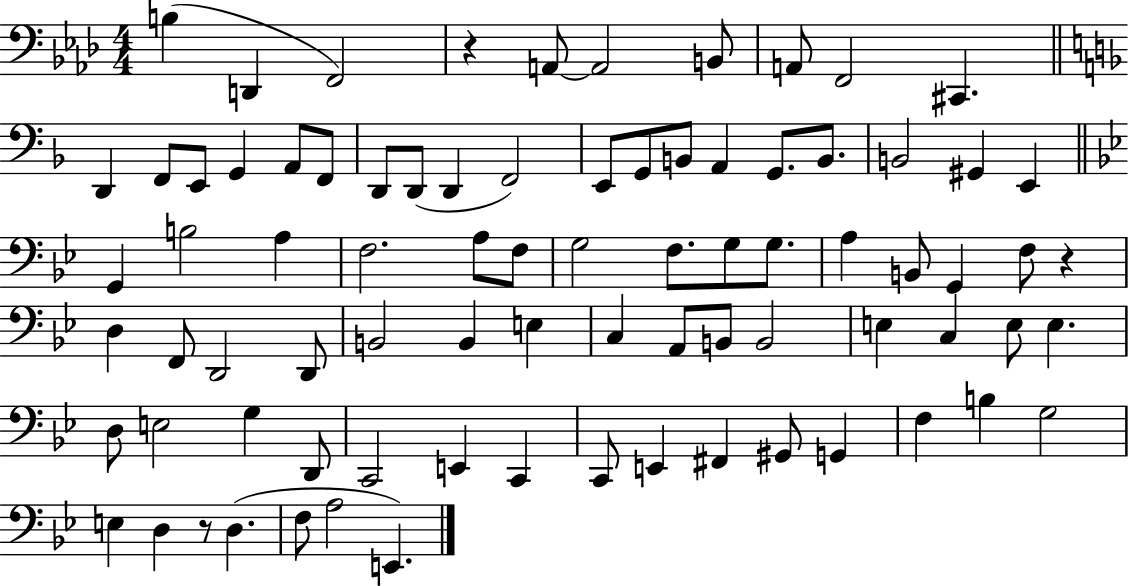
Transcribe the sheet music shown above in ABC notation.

X:1
T:
M:4/4
L:1/8
K:Ab clef=bass
(=B,2 =D,,2 F,,4) | z2 =A,,- =A,,4 =B,, | =A,, F,,4 ^C,,3 ||
K:F clef=bass
D,,2 F,, E,, G,,2 A,, F,, | D,, (D,, D,,2 F,,4) | E,, G,, =B,, A,,2 G,,3/2 =B,,3/2 | =B,,4 ^G,,2 E,,2 ||
K:Bb clef=bass
G,,2 =B,4 A,2 | F,6 A, F, | G,4 F,3/2 G, G,3/2 | A,2 =B,, G,,2 F, z2 |
D,2 F,, D,,4 D,, | =B,,4 =B,,2 =E,2 | C,2 A,, =B,, =B,,4 | =E,2 C,2 =E, =E,3 |
D, =E,4 G,2 D,, | C,,4 =E,,2 C,,2 | C,, =E,,2 ^F,,2 ^G,, =G,,2 | F,2 =B,2 G,4 |
=E,2 D,2 z (D,3 | F, A,4 =E,,3) |]